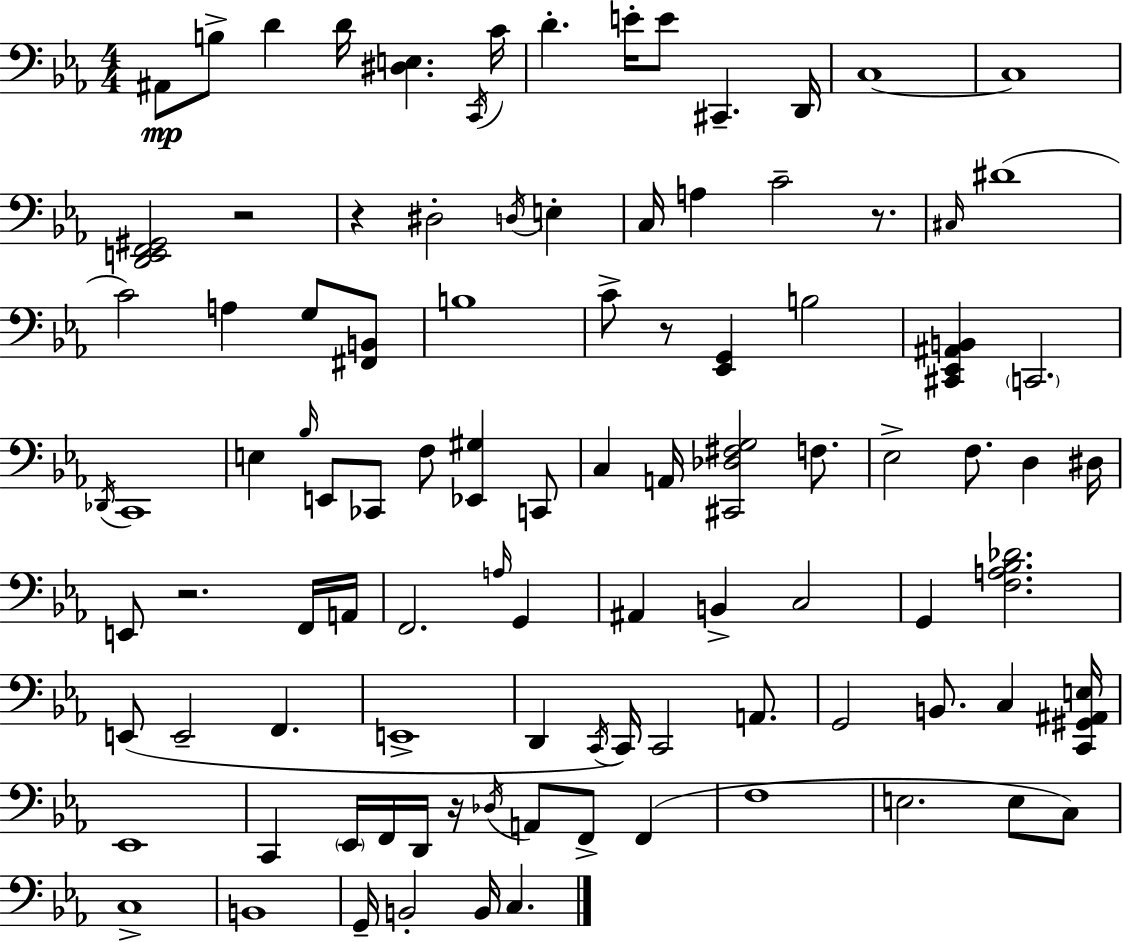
{
  \clef bass
  \numericTimeSignature
  \time 4/4
  \key ees \major
  ais,8\mp b8-> d'4 d'16 <dis e>4. \acciaccatura { c,16 } c'16 | d'4.-. e'16-. e'8 cis,4.-- d,16 | c1~ | c1 | \break <d, e, f, gis,>2 r2 | r4 dis2-. \acciaccatura { d16 } e4-. | c16 a4 c'2-- r8. | \grace { cis16 }( dis'1 | \break c'2) a4 g8 <fis, b,>8 | b1 | c'8-> r8 <ees, g,>4 b2 | <cis, ees, ais, b,>4 \parenthesize c,2. | \break \acciaccatura { des,16 } c,1 | e4 \grace { bes16 } e,8 ces,8 f8 <ees, gis>4 c,8 | c4 a,16 <cis, des fis g>2 f8. | ees2-> f8. d4 dis16 | \break e,8 r2. f,16 a,16 | f,2. \grace { a16 } g,4 | ais,4 b,4-> c2 | g,4 <f a bes des'>2. | \break e,8( e,2-- f,4. | e,1-> | d,4 \acciaccatura { c,16 }) c,16 c,2 a,8. | g,2 b,8. c4 <c, gis, ais, e>16 | \break ees,1 | c,4 \parenthesize ees,16 f,16 d,16 r16 \acciaccatura { des16 } a,8 f,8-> f,4( | f1 | e2. e8 c8) | \break c1-> | b,1 | g,16-- b,2-. b,16 c4. | \bar "|."
}